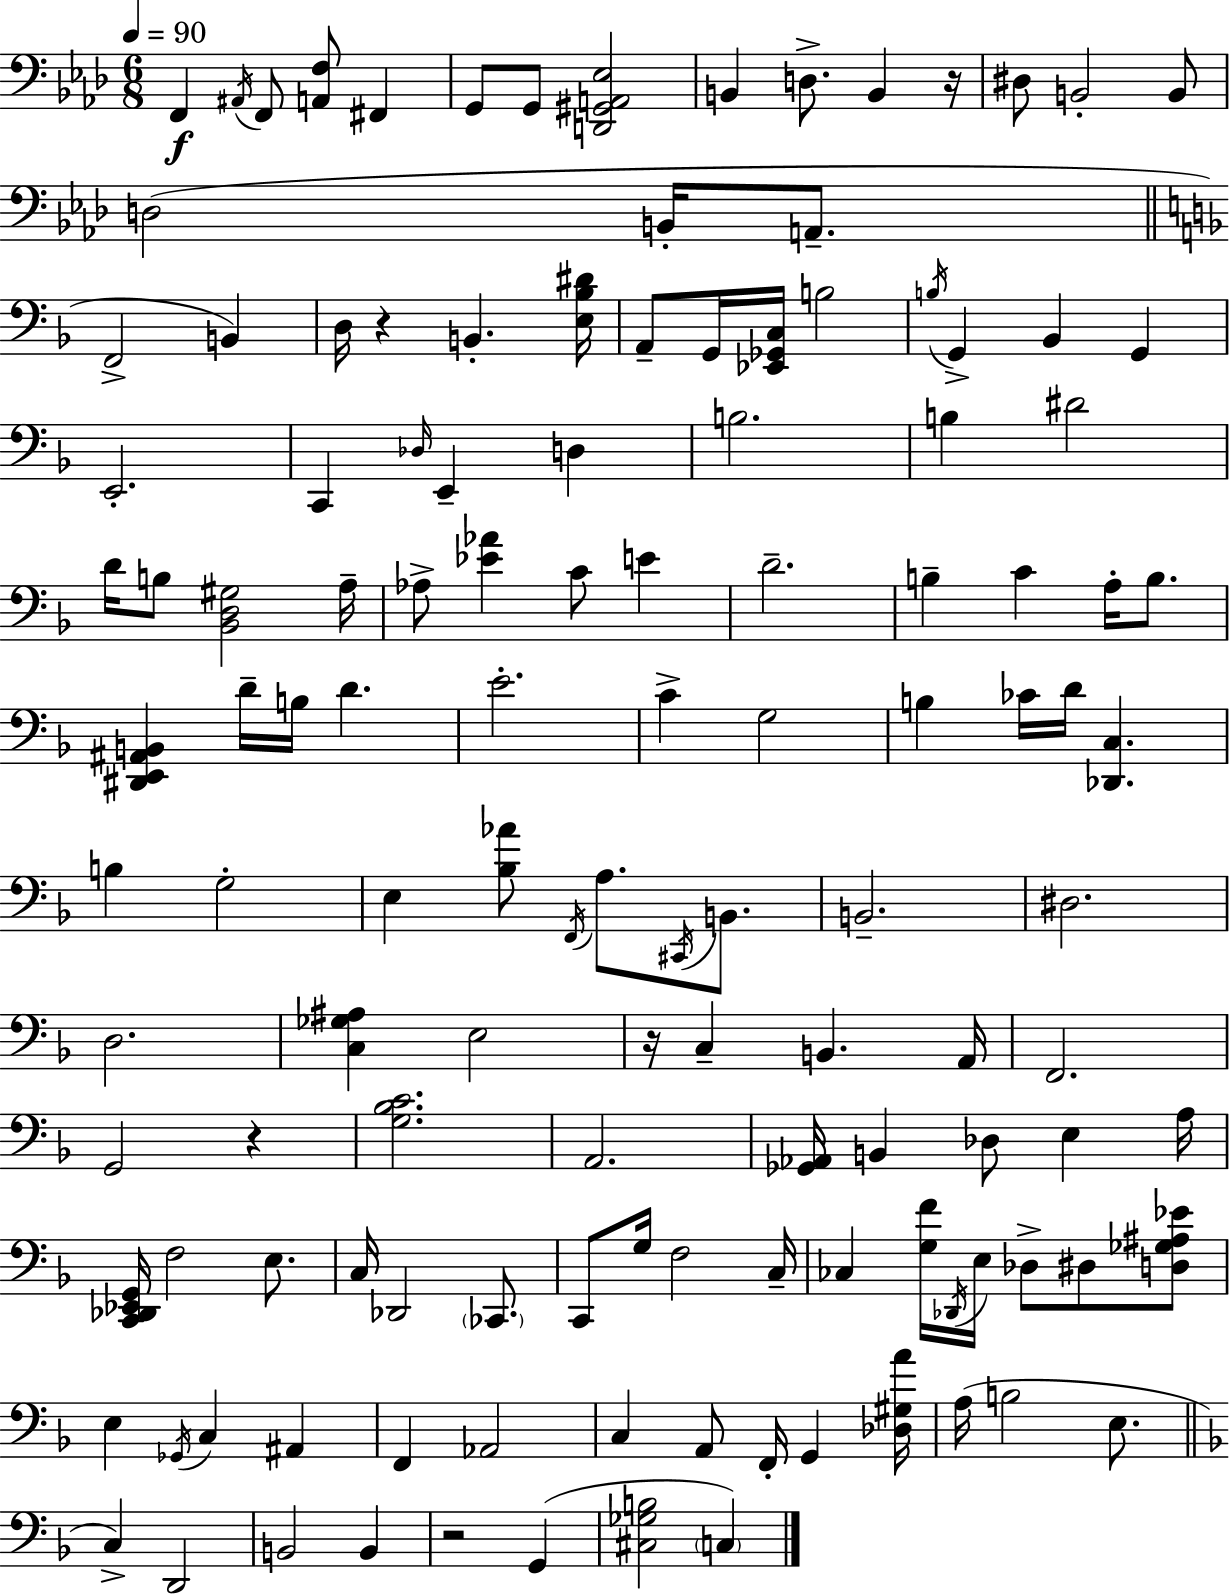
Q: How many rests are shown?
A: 5